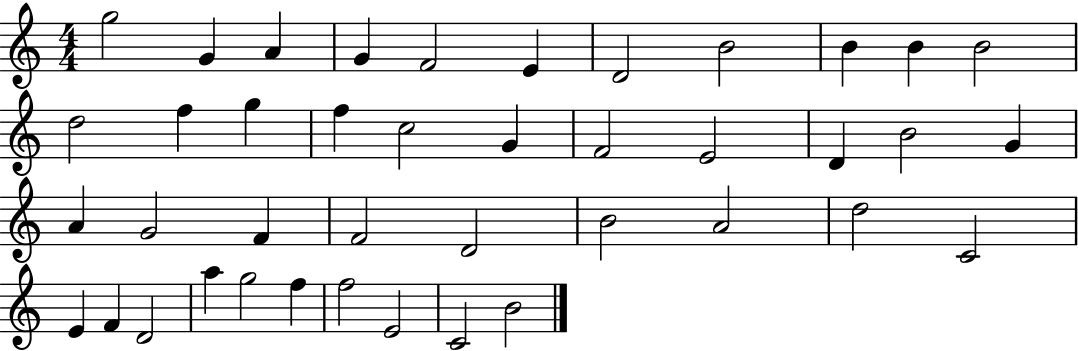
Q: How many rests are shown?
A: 0